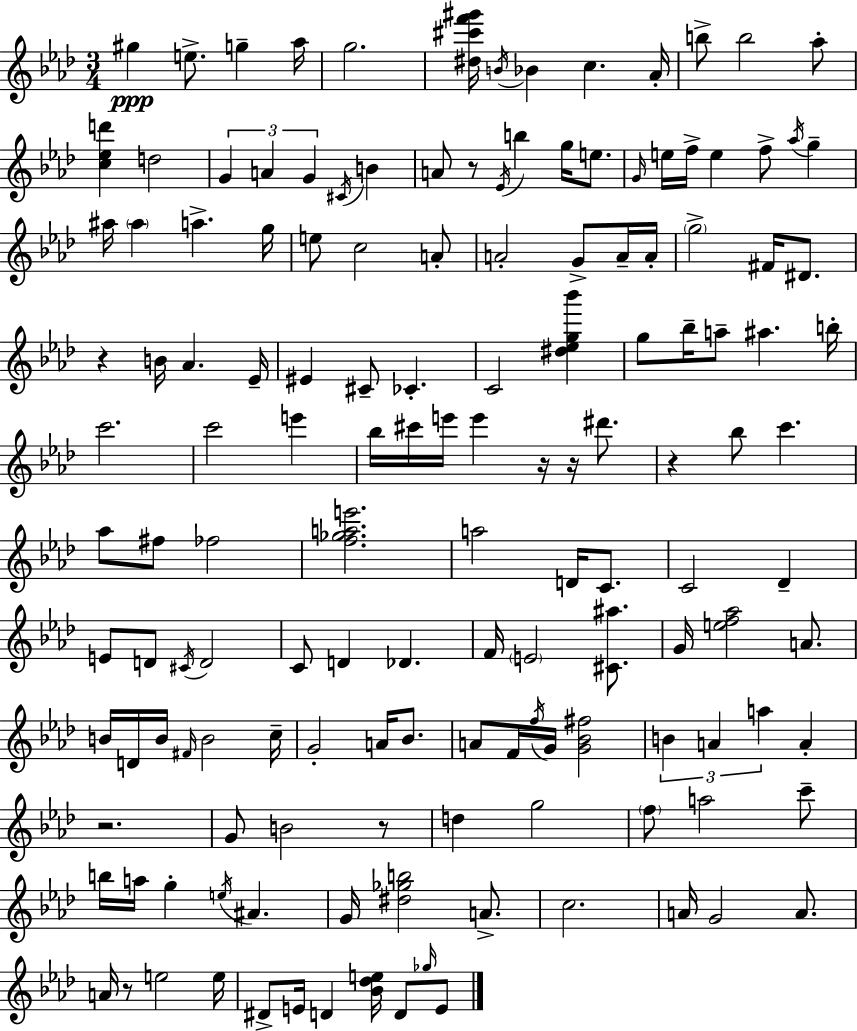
{
  \clef treble
  \numericTimeSignature
  \time 3/4
  \key aes \major
  gis''4\ppp e''8.-> g''4-- aes''16 | g''2. | <dis'' cis''' f''' gis'''>16 \acciaccatura { b'16 } bes'4 c''4. aes'16-. | b''8-> b''2 aes''8-. | \break <c'' ees'' d'''>4 d''2 | \tuplet 3/2 { g'4 a'4 g'4 } \acciaccatura { cis'16 } b'4 | a'8 r8 \acciaccatura { ees'16 } b''4 g''16 e''8. | \grace { g'16 } e''16 f''16-> e''4 f''8-> \acciaccatura { aes''16 } g''4-- | \break ais''16 \parenthesize ais''4 a''4.-> g''16 | e''8 c''2 a'8-. | a'2-. g'8-> a'16-- a'16-. | \parenthesize g''2-> fis'16 dis'8. | \break r4 b'16 aes'4. ees'16-- | eis'4 cis'8-- ces'4.-. | c'2 <dis'' ees'' g'' bes'''>4 | g''8 bes''16-- a''8-- ais''4. b''16-. | \break c'''2. | c'''2 e'''4 | bes''16 cis'''16 e'''16 e'''4 r16 r16 dis'''8. | r4 bes''8 c'''4. | \break aes''8 fis''8 fes''2 | <f'' ges'' a'' e'''>2. | a''2 d'16 c'8. | c'2 des'4-- | \break e'8 d'8 \acciaccatura { cis'16 } d'2 | c'8 d'4 des'4. | f'16 \parenthesize e'2 <cis' ais''>8. | g'16 <e'' f'' aes''>2 a'8. | \break b'16 d'16 b'16 \grace { fis'16 } b'2 c''16-- | g'2-. a'16 bes'8. | a'8 f'16 \acciaccatura { f''16 } g'16 <g' bes' fis''>2 | \tuplet 3/2 { b'4 a'4 a''4 } a'4-. | \break r2. | g'8 b'2 r8 | d''4 g''2 | \parenthesize f''8 a''2 c'''8-- | \break b''16 a''16 g''4-. \acciaccatura { e''16 } ais'4. | g'16 <dis'' ges'' b''>2 a'8.-> | c''2. | a'16 g'2 a'8. | \break a'16 r8 e''2 e''16 | dis'8-> e'16 d'4 <bes' des'' e''>16 d'8 \grace { ges''16 } e'8 | \bar "|."
}